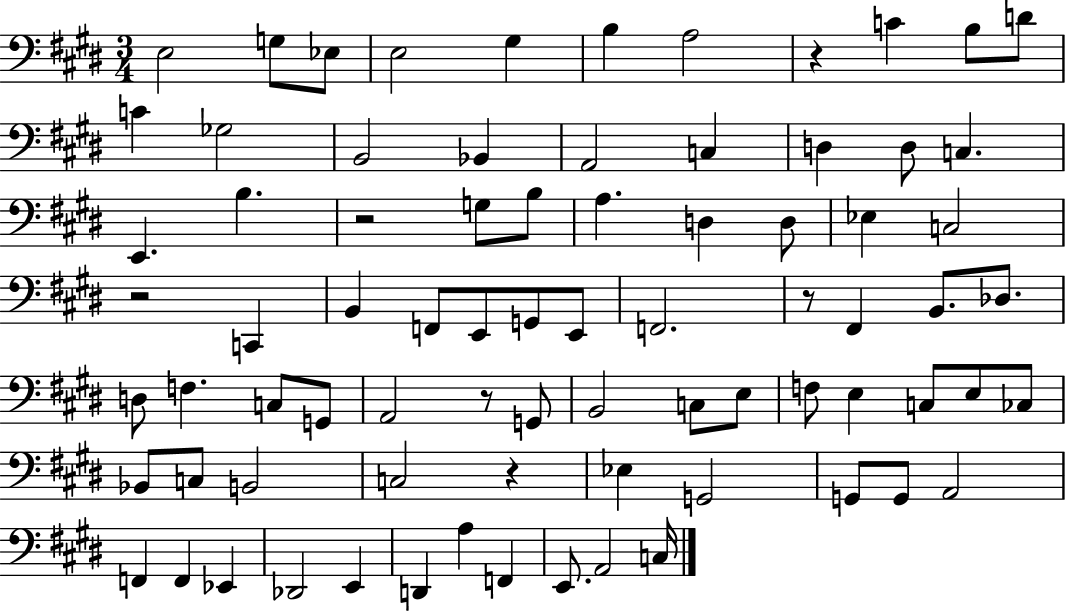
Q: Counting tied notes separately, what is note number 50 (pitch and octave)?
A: C3